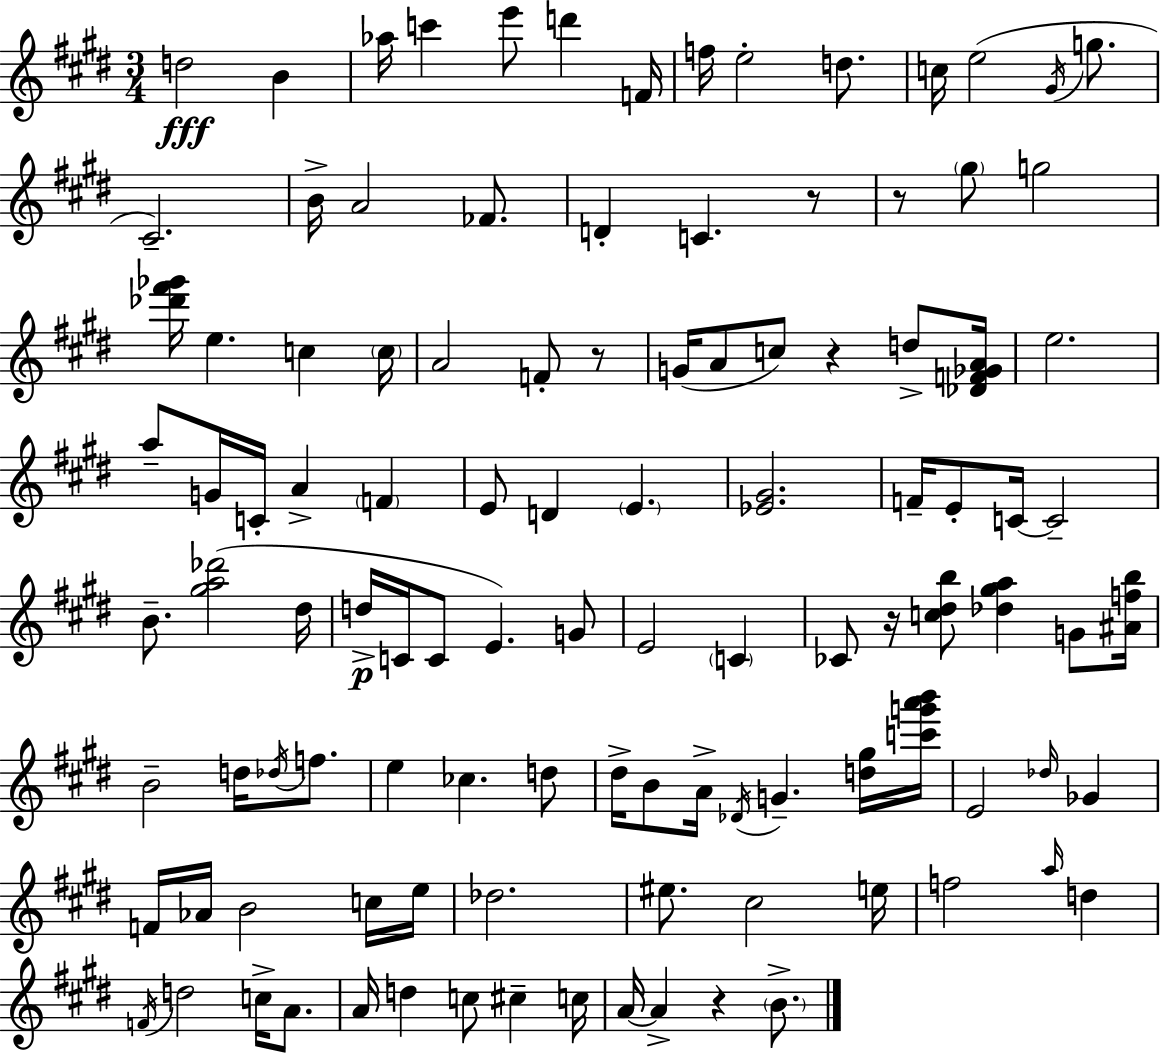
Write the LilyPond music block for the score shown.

{
  \clef treble
  \numericTimeSignature
  \time 3/4
  \key e \major
  d''2\fff b'4 | aes''16 c'''4 e'''8 d'''4 f'16 | f''16 e''2-. d''8. | c''16 e''2( \acciaccatura { gis'16 } g''8. | \break cis'2.--) | b'16-> a'2 fes'8. | d'4-. c'4. r8 | r8 \parenthesize gis''8 g''2 | \break <des''' fis''' ges'''>16 e''4. c''4 \parenthesize c''16 | a'2 f'8-. r8 | g'16( a'8 c''8) r4 d''8-> <des' f' ges' a'>16 | e''2. | \break a''8-- g'16 c'16-. a'4-> \parenthesize f'4 | e'8 d'4 \parenthesize e'4. | <ees' gis'>2. | f'16-- e'8-. c'16~ c'2-- | \break b'8.-- <gis'' a'' des'''>2( dis''16 | d''16->\p c'16 c'8 e'4.) g'8 | e'2 \parenthesize c'4 | ces'8 r16 <c'' dis'' b''>8 <des'' gis'' a''>4 g'8 <ais' f'' b''>16 | \break b'2-- d''16 \acciaccatura { des''16 } f''8. | e''4 ces''4. d''8 | dis''16-> b'8 a'16-> \acciaccatura { des'16 } g'4.-- <d'' gis''>16 <c''' g''' a''' b'''>16 | e'2 \grace { des''16 } ges'4 | \break f'16 aes'16 b'2 c''16 e''16 | des''2. | eis''8. cis''2 e''16 | f''2 \grace { a''16 } d''4 | \break \acciaccatura { f'16 } d''2 c''16-> a'8. | a'16 d''4 c''8 cis''4-- c''16 | a'16~ a'4-> r4 \parenthesize b'8.-> | \bar "|."
}